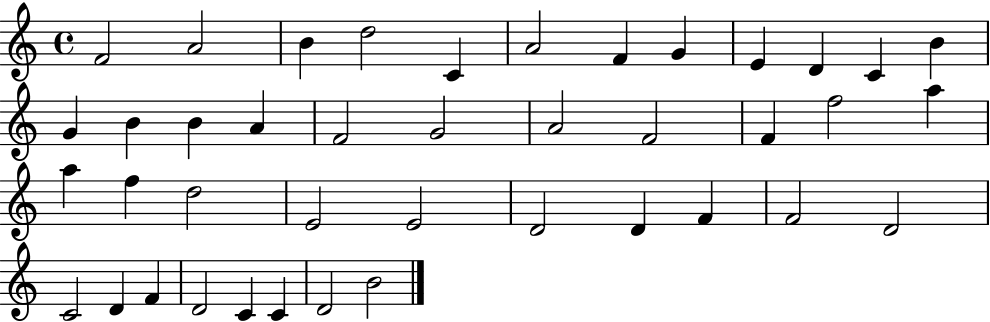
{
  \clef treble
  \time 4/4
  \defaultTimeSignature
  \key c \major
  f'2 a'2 | b'4 d''2 c'4 | a'2 f'4 g'4 | e'4 d'4 c'4 b'4 | \break g'4 b'4 b'4 a'4 | f'2 g'2 | a'2 f'2 | f'4 f''2 a''4 | \break a''4 f''4 d''2 | e'2 e'2 | d'2 d'4 f'4 | f'2 d'2 | \break c'2 d'4 f'4 | d'2 c'4 c'4 | d'2 b'2 | \bar "|."
}